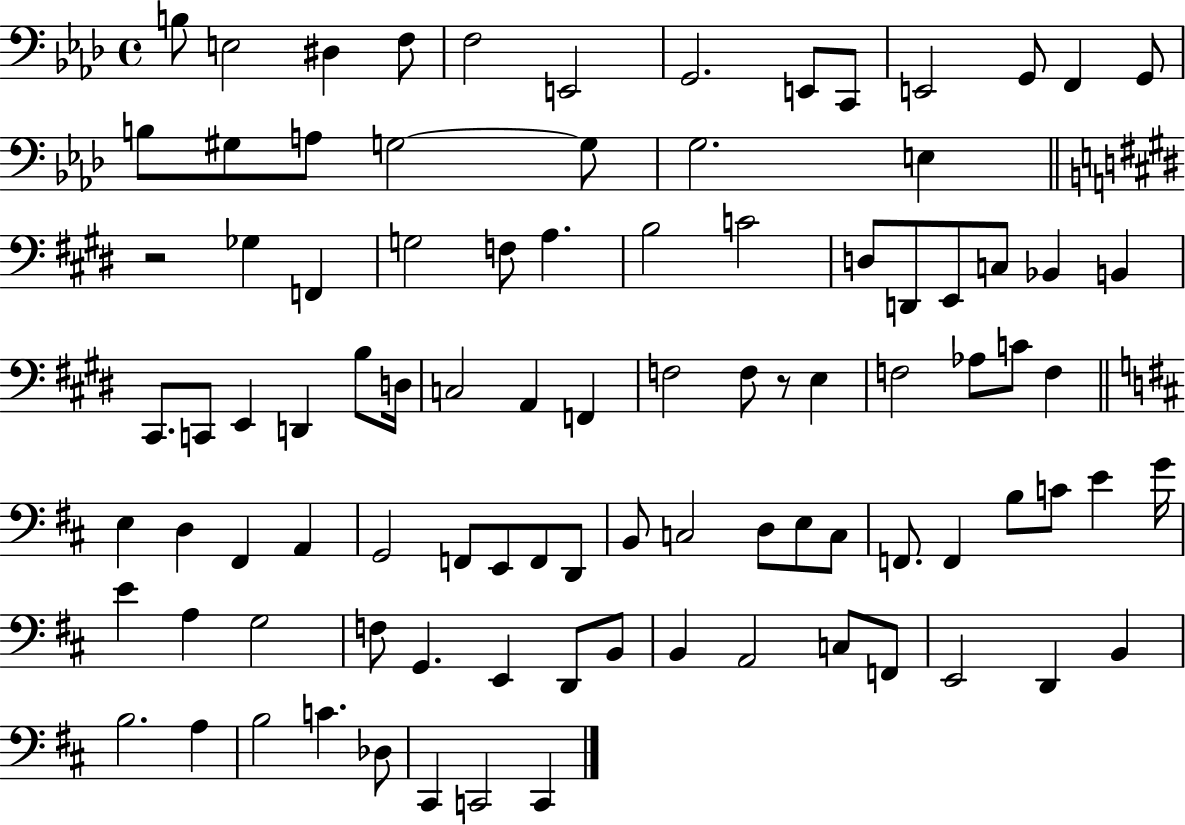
X:1
T:
M:C
L:1/8
K:Ab clef=bass
=B, =E,4 ^D,2 F, | F,4 =E,,4 | G,,6 =E,, C,, | =E,,4 G,, F,,2 G,, |
=B, ^G, =A, =G,4- =G, | G,6 =E,2 ||
K:E clef=bass
z4 _G,2 =F,,2 | =G,4 =F, A,3 | B,4 =C4 | =D, =D,, E,, =C, _B,,2 =B,,2 |
C,,3/2 =C,, E,,2 =D,,2 B, =D,/2 | =C,4 A,,2 =F,,2 | =F,4 =F, z E,2 | =F,4 _A, =C =F,2 ||
K:D clef=bass
E,2 D,2 F,,2 A,,2 | G,,4 =F,, E,, =F,, D,, | B,, =C,4 D, E, =C, | =F,,3/2 =F,,2 B, =C E2 G/2 |
E2 A,2 G,4 | =F, G,,3 E,,2 D,, B,, | B,,2 A,,4 =C, =F,, | E,,4 D,,2 B,,2 |
B,6 A,2 | B,4 =C3 _D, | C,,2 =C,,4 =C,,2 |]